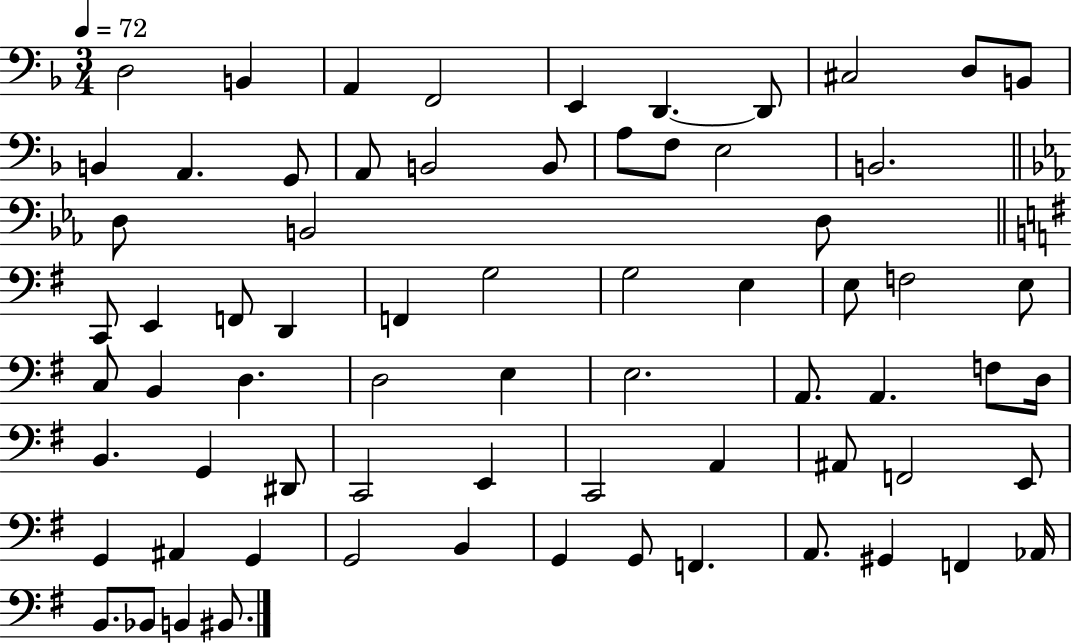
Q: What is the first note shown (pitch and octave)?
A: D3